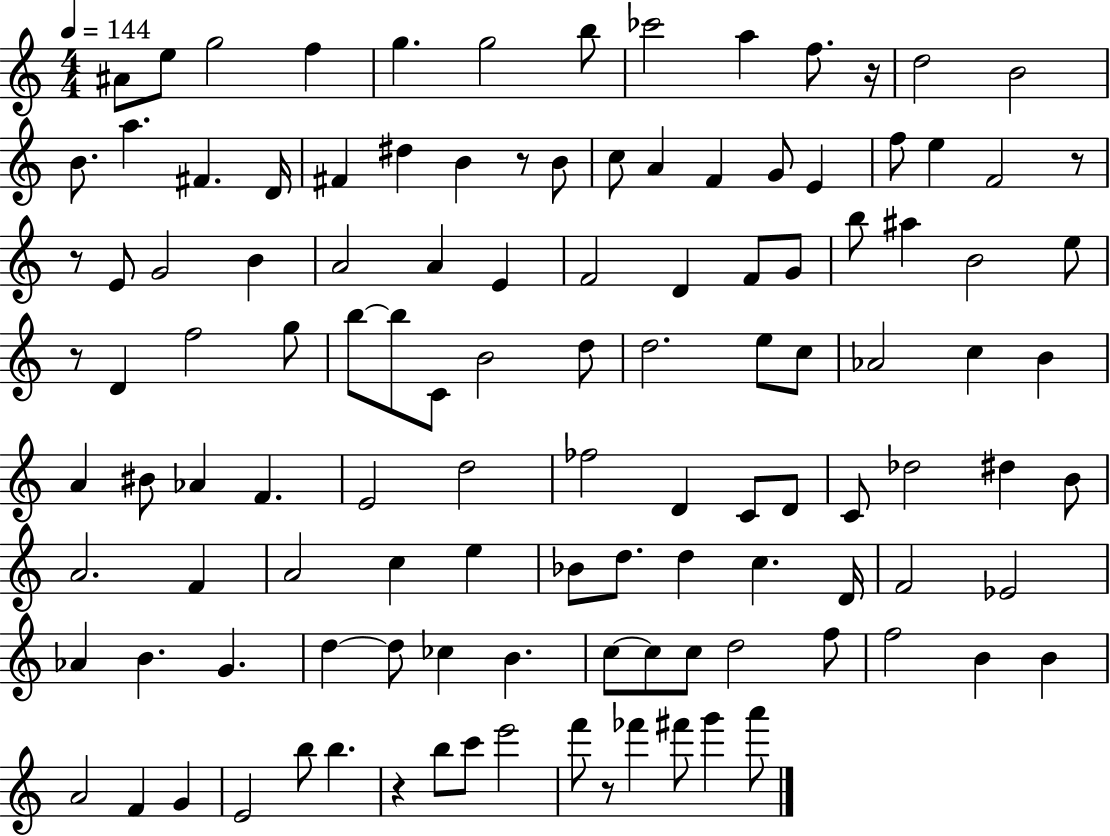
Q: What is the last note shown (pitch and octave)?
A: A6